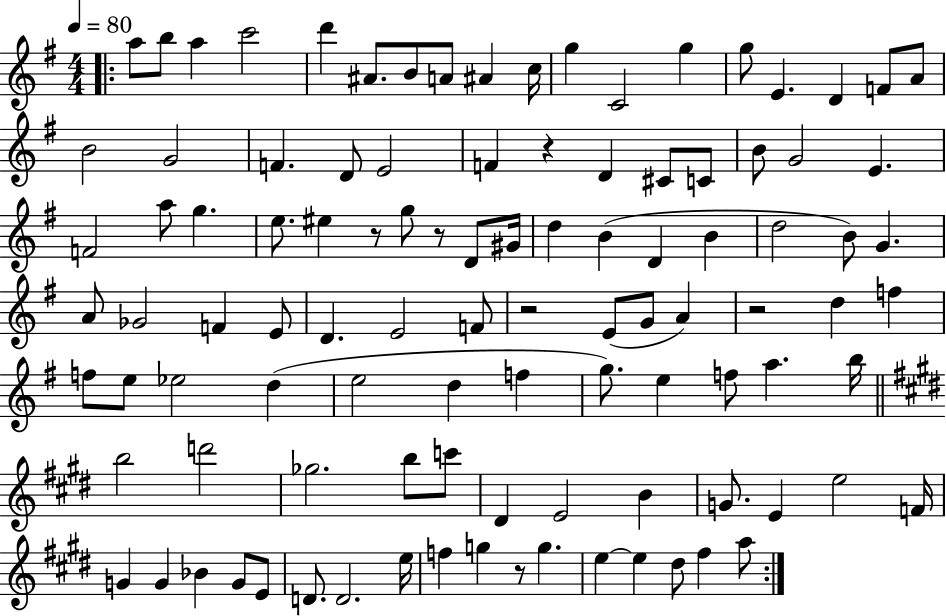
{
  \clef treble
  \numericTimeSignature
  \time 4/4
  \key g \major
  \tempo 4 = 80
  \repeat volta 2 { \bar ".|:" a''8 b''8 a''4 c'''2 | d'''4 ais'8. b'8 a'8 ais'4 c''16 | g''4 c'2 g''4 | g''8 e'4. d'4 f'8 a'8 | \break b'2 g'2 | f'4. d'8 e'2 | f'4 r4 d'4 cis'8 c'8 | b'8 g'2 e'4. | \break f'2 a''8 g''4. | e''8. eis''4 r8 g''8 r8 d'8 gis'16 | d''4 b'4( d'4 b'4 | d''2 b'8) g'4. | \break a'8 ges'2 f'4 e'8 | d'4. e'2 f'8 | r2 e'8( g'8 a'4) | r2 d''4 f''4 | \break f''8 e''8 ees''2 d''4( | e''2 d''4 f''4 | g''8.) e''4 f''8 a''4. b''16 | \bar "||" \break \key e \major b''2 d'''2 | ges''2. b''8 c'''8 | dis'4 e'2 b'4 | g'8. e'4 e''2 f'16 | \break g'4 g'4 bes'4 g'8 e'8 | d'8. d'2. e''16 | f''4 g''4 r8 g''4. | e''4~ e''4 dis''8 fis''4 a''8 | \break }
}